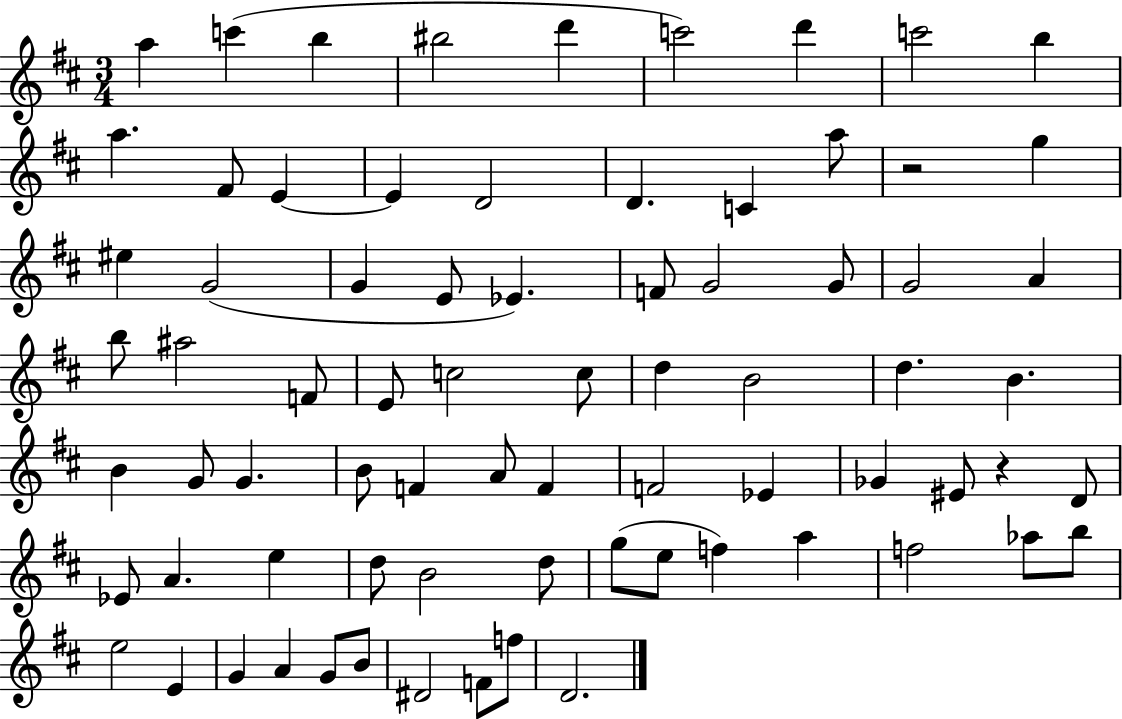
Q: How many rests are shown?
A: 2